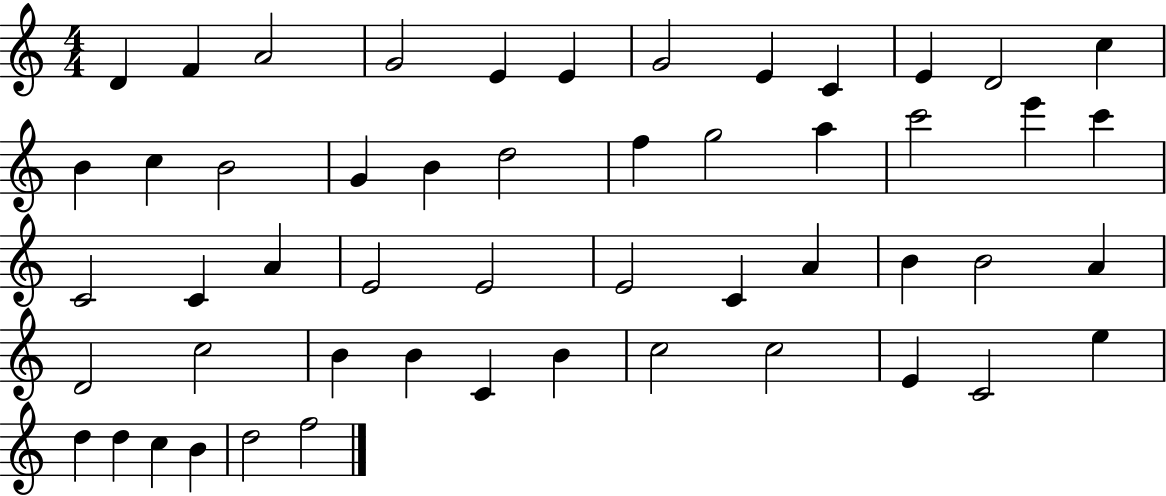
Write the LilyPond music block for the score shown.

{
  \clef treble
  \numericTimeSignature
  \time 4/4
  \key c \major
  d'4 f'4 a'2 | g'2 e'4 e'4 | g'2 e'4 c'4 | e'4 d'2 c''4 | \break b'4 c''4 b'2 | g'4 b'4 d''2 | f''4 g''2 a''4 | c'''2 e'''4 c'''4 | \break c'2 c'4 a'4 | e'2 e'2 | e'2 c'4 a'4 | b'4 b'2 a'4 | \break d'2 c''2 | b'4 b'4 c'4 b'4 | c''2 c''2 | e'4 c'2 e''4 | \break d''4 d''4 c''4 b'4 | d''2 f''2 | \bar "|."
}